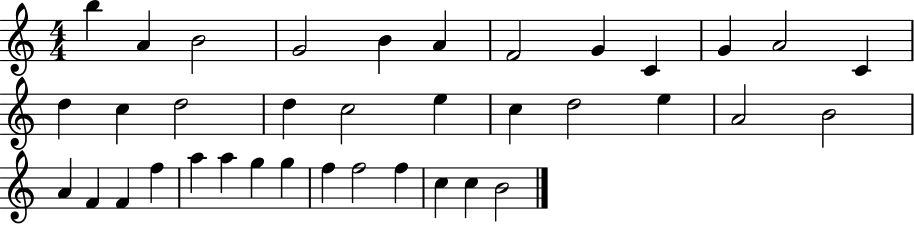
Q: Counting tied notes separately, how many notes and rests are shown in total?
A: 37